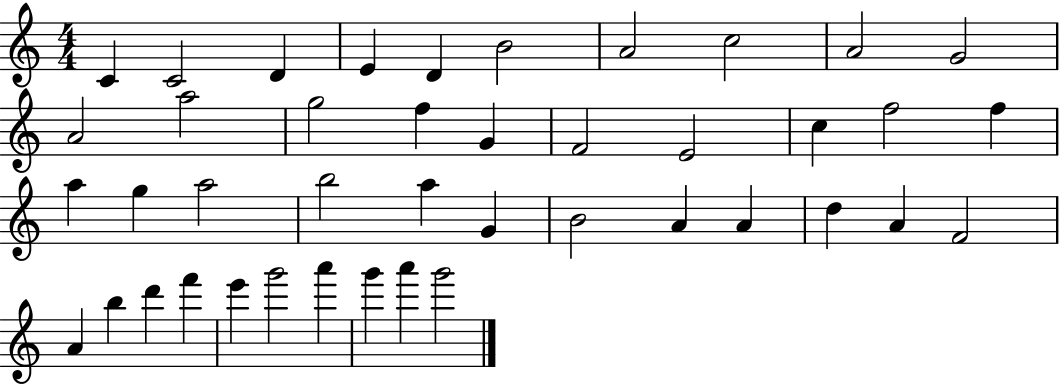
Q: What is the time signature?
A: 4/4